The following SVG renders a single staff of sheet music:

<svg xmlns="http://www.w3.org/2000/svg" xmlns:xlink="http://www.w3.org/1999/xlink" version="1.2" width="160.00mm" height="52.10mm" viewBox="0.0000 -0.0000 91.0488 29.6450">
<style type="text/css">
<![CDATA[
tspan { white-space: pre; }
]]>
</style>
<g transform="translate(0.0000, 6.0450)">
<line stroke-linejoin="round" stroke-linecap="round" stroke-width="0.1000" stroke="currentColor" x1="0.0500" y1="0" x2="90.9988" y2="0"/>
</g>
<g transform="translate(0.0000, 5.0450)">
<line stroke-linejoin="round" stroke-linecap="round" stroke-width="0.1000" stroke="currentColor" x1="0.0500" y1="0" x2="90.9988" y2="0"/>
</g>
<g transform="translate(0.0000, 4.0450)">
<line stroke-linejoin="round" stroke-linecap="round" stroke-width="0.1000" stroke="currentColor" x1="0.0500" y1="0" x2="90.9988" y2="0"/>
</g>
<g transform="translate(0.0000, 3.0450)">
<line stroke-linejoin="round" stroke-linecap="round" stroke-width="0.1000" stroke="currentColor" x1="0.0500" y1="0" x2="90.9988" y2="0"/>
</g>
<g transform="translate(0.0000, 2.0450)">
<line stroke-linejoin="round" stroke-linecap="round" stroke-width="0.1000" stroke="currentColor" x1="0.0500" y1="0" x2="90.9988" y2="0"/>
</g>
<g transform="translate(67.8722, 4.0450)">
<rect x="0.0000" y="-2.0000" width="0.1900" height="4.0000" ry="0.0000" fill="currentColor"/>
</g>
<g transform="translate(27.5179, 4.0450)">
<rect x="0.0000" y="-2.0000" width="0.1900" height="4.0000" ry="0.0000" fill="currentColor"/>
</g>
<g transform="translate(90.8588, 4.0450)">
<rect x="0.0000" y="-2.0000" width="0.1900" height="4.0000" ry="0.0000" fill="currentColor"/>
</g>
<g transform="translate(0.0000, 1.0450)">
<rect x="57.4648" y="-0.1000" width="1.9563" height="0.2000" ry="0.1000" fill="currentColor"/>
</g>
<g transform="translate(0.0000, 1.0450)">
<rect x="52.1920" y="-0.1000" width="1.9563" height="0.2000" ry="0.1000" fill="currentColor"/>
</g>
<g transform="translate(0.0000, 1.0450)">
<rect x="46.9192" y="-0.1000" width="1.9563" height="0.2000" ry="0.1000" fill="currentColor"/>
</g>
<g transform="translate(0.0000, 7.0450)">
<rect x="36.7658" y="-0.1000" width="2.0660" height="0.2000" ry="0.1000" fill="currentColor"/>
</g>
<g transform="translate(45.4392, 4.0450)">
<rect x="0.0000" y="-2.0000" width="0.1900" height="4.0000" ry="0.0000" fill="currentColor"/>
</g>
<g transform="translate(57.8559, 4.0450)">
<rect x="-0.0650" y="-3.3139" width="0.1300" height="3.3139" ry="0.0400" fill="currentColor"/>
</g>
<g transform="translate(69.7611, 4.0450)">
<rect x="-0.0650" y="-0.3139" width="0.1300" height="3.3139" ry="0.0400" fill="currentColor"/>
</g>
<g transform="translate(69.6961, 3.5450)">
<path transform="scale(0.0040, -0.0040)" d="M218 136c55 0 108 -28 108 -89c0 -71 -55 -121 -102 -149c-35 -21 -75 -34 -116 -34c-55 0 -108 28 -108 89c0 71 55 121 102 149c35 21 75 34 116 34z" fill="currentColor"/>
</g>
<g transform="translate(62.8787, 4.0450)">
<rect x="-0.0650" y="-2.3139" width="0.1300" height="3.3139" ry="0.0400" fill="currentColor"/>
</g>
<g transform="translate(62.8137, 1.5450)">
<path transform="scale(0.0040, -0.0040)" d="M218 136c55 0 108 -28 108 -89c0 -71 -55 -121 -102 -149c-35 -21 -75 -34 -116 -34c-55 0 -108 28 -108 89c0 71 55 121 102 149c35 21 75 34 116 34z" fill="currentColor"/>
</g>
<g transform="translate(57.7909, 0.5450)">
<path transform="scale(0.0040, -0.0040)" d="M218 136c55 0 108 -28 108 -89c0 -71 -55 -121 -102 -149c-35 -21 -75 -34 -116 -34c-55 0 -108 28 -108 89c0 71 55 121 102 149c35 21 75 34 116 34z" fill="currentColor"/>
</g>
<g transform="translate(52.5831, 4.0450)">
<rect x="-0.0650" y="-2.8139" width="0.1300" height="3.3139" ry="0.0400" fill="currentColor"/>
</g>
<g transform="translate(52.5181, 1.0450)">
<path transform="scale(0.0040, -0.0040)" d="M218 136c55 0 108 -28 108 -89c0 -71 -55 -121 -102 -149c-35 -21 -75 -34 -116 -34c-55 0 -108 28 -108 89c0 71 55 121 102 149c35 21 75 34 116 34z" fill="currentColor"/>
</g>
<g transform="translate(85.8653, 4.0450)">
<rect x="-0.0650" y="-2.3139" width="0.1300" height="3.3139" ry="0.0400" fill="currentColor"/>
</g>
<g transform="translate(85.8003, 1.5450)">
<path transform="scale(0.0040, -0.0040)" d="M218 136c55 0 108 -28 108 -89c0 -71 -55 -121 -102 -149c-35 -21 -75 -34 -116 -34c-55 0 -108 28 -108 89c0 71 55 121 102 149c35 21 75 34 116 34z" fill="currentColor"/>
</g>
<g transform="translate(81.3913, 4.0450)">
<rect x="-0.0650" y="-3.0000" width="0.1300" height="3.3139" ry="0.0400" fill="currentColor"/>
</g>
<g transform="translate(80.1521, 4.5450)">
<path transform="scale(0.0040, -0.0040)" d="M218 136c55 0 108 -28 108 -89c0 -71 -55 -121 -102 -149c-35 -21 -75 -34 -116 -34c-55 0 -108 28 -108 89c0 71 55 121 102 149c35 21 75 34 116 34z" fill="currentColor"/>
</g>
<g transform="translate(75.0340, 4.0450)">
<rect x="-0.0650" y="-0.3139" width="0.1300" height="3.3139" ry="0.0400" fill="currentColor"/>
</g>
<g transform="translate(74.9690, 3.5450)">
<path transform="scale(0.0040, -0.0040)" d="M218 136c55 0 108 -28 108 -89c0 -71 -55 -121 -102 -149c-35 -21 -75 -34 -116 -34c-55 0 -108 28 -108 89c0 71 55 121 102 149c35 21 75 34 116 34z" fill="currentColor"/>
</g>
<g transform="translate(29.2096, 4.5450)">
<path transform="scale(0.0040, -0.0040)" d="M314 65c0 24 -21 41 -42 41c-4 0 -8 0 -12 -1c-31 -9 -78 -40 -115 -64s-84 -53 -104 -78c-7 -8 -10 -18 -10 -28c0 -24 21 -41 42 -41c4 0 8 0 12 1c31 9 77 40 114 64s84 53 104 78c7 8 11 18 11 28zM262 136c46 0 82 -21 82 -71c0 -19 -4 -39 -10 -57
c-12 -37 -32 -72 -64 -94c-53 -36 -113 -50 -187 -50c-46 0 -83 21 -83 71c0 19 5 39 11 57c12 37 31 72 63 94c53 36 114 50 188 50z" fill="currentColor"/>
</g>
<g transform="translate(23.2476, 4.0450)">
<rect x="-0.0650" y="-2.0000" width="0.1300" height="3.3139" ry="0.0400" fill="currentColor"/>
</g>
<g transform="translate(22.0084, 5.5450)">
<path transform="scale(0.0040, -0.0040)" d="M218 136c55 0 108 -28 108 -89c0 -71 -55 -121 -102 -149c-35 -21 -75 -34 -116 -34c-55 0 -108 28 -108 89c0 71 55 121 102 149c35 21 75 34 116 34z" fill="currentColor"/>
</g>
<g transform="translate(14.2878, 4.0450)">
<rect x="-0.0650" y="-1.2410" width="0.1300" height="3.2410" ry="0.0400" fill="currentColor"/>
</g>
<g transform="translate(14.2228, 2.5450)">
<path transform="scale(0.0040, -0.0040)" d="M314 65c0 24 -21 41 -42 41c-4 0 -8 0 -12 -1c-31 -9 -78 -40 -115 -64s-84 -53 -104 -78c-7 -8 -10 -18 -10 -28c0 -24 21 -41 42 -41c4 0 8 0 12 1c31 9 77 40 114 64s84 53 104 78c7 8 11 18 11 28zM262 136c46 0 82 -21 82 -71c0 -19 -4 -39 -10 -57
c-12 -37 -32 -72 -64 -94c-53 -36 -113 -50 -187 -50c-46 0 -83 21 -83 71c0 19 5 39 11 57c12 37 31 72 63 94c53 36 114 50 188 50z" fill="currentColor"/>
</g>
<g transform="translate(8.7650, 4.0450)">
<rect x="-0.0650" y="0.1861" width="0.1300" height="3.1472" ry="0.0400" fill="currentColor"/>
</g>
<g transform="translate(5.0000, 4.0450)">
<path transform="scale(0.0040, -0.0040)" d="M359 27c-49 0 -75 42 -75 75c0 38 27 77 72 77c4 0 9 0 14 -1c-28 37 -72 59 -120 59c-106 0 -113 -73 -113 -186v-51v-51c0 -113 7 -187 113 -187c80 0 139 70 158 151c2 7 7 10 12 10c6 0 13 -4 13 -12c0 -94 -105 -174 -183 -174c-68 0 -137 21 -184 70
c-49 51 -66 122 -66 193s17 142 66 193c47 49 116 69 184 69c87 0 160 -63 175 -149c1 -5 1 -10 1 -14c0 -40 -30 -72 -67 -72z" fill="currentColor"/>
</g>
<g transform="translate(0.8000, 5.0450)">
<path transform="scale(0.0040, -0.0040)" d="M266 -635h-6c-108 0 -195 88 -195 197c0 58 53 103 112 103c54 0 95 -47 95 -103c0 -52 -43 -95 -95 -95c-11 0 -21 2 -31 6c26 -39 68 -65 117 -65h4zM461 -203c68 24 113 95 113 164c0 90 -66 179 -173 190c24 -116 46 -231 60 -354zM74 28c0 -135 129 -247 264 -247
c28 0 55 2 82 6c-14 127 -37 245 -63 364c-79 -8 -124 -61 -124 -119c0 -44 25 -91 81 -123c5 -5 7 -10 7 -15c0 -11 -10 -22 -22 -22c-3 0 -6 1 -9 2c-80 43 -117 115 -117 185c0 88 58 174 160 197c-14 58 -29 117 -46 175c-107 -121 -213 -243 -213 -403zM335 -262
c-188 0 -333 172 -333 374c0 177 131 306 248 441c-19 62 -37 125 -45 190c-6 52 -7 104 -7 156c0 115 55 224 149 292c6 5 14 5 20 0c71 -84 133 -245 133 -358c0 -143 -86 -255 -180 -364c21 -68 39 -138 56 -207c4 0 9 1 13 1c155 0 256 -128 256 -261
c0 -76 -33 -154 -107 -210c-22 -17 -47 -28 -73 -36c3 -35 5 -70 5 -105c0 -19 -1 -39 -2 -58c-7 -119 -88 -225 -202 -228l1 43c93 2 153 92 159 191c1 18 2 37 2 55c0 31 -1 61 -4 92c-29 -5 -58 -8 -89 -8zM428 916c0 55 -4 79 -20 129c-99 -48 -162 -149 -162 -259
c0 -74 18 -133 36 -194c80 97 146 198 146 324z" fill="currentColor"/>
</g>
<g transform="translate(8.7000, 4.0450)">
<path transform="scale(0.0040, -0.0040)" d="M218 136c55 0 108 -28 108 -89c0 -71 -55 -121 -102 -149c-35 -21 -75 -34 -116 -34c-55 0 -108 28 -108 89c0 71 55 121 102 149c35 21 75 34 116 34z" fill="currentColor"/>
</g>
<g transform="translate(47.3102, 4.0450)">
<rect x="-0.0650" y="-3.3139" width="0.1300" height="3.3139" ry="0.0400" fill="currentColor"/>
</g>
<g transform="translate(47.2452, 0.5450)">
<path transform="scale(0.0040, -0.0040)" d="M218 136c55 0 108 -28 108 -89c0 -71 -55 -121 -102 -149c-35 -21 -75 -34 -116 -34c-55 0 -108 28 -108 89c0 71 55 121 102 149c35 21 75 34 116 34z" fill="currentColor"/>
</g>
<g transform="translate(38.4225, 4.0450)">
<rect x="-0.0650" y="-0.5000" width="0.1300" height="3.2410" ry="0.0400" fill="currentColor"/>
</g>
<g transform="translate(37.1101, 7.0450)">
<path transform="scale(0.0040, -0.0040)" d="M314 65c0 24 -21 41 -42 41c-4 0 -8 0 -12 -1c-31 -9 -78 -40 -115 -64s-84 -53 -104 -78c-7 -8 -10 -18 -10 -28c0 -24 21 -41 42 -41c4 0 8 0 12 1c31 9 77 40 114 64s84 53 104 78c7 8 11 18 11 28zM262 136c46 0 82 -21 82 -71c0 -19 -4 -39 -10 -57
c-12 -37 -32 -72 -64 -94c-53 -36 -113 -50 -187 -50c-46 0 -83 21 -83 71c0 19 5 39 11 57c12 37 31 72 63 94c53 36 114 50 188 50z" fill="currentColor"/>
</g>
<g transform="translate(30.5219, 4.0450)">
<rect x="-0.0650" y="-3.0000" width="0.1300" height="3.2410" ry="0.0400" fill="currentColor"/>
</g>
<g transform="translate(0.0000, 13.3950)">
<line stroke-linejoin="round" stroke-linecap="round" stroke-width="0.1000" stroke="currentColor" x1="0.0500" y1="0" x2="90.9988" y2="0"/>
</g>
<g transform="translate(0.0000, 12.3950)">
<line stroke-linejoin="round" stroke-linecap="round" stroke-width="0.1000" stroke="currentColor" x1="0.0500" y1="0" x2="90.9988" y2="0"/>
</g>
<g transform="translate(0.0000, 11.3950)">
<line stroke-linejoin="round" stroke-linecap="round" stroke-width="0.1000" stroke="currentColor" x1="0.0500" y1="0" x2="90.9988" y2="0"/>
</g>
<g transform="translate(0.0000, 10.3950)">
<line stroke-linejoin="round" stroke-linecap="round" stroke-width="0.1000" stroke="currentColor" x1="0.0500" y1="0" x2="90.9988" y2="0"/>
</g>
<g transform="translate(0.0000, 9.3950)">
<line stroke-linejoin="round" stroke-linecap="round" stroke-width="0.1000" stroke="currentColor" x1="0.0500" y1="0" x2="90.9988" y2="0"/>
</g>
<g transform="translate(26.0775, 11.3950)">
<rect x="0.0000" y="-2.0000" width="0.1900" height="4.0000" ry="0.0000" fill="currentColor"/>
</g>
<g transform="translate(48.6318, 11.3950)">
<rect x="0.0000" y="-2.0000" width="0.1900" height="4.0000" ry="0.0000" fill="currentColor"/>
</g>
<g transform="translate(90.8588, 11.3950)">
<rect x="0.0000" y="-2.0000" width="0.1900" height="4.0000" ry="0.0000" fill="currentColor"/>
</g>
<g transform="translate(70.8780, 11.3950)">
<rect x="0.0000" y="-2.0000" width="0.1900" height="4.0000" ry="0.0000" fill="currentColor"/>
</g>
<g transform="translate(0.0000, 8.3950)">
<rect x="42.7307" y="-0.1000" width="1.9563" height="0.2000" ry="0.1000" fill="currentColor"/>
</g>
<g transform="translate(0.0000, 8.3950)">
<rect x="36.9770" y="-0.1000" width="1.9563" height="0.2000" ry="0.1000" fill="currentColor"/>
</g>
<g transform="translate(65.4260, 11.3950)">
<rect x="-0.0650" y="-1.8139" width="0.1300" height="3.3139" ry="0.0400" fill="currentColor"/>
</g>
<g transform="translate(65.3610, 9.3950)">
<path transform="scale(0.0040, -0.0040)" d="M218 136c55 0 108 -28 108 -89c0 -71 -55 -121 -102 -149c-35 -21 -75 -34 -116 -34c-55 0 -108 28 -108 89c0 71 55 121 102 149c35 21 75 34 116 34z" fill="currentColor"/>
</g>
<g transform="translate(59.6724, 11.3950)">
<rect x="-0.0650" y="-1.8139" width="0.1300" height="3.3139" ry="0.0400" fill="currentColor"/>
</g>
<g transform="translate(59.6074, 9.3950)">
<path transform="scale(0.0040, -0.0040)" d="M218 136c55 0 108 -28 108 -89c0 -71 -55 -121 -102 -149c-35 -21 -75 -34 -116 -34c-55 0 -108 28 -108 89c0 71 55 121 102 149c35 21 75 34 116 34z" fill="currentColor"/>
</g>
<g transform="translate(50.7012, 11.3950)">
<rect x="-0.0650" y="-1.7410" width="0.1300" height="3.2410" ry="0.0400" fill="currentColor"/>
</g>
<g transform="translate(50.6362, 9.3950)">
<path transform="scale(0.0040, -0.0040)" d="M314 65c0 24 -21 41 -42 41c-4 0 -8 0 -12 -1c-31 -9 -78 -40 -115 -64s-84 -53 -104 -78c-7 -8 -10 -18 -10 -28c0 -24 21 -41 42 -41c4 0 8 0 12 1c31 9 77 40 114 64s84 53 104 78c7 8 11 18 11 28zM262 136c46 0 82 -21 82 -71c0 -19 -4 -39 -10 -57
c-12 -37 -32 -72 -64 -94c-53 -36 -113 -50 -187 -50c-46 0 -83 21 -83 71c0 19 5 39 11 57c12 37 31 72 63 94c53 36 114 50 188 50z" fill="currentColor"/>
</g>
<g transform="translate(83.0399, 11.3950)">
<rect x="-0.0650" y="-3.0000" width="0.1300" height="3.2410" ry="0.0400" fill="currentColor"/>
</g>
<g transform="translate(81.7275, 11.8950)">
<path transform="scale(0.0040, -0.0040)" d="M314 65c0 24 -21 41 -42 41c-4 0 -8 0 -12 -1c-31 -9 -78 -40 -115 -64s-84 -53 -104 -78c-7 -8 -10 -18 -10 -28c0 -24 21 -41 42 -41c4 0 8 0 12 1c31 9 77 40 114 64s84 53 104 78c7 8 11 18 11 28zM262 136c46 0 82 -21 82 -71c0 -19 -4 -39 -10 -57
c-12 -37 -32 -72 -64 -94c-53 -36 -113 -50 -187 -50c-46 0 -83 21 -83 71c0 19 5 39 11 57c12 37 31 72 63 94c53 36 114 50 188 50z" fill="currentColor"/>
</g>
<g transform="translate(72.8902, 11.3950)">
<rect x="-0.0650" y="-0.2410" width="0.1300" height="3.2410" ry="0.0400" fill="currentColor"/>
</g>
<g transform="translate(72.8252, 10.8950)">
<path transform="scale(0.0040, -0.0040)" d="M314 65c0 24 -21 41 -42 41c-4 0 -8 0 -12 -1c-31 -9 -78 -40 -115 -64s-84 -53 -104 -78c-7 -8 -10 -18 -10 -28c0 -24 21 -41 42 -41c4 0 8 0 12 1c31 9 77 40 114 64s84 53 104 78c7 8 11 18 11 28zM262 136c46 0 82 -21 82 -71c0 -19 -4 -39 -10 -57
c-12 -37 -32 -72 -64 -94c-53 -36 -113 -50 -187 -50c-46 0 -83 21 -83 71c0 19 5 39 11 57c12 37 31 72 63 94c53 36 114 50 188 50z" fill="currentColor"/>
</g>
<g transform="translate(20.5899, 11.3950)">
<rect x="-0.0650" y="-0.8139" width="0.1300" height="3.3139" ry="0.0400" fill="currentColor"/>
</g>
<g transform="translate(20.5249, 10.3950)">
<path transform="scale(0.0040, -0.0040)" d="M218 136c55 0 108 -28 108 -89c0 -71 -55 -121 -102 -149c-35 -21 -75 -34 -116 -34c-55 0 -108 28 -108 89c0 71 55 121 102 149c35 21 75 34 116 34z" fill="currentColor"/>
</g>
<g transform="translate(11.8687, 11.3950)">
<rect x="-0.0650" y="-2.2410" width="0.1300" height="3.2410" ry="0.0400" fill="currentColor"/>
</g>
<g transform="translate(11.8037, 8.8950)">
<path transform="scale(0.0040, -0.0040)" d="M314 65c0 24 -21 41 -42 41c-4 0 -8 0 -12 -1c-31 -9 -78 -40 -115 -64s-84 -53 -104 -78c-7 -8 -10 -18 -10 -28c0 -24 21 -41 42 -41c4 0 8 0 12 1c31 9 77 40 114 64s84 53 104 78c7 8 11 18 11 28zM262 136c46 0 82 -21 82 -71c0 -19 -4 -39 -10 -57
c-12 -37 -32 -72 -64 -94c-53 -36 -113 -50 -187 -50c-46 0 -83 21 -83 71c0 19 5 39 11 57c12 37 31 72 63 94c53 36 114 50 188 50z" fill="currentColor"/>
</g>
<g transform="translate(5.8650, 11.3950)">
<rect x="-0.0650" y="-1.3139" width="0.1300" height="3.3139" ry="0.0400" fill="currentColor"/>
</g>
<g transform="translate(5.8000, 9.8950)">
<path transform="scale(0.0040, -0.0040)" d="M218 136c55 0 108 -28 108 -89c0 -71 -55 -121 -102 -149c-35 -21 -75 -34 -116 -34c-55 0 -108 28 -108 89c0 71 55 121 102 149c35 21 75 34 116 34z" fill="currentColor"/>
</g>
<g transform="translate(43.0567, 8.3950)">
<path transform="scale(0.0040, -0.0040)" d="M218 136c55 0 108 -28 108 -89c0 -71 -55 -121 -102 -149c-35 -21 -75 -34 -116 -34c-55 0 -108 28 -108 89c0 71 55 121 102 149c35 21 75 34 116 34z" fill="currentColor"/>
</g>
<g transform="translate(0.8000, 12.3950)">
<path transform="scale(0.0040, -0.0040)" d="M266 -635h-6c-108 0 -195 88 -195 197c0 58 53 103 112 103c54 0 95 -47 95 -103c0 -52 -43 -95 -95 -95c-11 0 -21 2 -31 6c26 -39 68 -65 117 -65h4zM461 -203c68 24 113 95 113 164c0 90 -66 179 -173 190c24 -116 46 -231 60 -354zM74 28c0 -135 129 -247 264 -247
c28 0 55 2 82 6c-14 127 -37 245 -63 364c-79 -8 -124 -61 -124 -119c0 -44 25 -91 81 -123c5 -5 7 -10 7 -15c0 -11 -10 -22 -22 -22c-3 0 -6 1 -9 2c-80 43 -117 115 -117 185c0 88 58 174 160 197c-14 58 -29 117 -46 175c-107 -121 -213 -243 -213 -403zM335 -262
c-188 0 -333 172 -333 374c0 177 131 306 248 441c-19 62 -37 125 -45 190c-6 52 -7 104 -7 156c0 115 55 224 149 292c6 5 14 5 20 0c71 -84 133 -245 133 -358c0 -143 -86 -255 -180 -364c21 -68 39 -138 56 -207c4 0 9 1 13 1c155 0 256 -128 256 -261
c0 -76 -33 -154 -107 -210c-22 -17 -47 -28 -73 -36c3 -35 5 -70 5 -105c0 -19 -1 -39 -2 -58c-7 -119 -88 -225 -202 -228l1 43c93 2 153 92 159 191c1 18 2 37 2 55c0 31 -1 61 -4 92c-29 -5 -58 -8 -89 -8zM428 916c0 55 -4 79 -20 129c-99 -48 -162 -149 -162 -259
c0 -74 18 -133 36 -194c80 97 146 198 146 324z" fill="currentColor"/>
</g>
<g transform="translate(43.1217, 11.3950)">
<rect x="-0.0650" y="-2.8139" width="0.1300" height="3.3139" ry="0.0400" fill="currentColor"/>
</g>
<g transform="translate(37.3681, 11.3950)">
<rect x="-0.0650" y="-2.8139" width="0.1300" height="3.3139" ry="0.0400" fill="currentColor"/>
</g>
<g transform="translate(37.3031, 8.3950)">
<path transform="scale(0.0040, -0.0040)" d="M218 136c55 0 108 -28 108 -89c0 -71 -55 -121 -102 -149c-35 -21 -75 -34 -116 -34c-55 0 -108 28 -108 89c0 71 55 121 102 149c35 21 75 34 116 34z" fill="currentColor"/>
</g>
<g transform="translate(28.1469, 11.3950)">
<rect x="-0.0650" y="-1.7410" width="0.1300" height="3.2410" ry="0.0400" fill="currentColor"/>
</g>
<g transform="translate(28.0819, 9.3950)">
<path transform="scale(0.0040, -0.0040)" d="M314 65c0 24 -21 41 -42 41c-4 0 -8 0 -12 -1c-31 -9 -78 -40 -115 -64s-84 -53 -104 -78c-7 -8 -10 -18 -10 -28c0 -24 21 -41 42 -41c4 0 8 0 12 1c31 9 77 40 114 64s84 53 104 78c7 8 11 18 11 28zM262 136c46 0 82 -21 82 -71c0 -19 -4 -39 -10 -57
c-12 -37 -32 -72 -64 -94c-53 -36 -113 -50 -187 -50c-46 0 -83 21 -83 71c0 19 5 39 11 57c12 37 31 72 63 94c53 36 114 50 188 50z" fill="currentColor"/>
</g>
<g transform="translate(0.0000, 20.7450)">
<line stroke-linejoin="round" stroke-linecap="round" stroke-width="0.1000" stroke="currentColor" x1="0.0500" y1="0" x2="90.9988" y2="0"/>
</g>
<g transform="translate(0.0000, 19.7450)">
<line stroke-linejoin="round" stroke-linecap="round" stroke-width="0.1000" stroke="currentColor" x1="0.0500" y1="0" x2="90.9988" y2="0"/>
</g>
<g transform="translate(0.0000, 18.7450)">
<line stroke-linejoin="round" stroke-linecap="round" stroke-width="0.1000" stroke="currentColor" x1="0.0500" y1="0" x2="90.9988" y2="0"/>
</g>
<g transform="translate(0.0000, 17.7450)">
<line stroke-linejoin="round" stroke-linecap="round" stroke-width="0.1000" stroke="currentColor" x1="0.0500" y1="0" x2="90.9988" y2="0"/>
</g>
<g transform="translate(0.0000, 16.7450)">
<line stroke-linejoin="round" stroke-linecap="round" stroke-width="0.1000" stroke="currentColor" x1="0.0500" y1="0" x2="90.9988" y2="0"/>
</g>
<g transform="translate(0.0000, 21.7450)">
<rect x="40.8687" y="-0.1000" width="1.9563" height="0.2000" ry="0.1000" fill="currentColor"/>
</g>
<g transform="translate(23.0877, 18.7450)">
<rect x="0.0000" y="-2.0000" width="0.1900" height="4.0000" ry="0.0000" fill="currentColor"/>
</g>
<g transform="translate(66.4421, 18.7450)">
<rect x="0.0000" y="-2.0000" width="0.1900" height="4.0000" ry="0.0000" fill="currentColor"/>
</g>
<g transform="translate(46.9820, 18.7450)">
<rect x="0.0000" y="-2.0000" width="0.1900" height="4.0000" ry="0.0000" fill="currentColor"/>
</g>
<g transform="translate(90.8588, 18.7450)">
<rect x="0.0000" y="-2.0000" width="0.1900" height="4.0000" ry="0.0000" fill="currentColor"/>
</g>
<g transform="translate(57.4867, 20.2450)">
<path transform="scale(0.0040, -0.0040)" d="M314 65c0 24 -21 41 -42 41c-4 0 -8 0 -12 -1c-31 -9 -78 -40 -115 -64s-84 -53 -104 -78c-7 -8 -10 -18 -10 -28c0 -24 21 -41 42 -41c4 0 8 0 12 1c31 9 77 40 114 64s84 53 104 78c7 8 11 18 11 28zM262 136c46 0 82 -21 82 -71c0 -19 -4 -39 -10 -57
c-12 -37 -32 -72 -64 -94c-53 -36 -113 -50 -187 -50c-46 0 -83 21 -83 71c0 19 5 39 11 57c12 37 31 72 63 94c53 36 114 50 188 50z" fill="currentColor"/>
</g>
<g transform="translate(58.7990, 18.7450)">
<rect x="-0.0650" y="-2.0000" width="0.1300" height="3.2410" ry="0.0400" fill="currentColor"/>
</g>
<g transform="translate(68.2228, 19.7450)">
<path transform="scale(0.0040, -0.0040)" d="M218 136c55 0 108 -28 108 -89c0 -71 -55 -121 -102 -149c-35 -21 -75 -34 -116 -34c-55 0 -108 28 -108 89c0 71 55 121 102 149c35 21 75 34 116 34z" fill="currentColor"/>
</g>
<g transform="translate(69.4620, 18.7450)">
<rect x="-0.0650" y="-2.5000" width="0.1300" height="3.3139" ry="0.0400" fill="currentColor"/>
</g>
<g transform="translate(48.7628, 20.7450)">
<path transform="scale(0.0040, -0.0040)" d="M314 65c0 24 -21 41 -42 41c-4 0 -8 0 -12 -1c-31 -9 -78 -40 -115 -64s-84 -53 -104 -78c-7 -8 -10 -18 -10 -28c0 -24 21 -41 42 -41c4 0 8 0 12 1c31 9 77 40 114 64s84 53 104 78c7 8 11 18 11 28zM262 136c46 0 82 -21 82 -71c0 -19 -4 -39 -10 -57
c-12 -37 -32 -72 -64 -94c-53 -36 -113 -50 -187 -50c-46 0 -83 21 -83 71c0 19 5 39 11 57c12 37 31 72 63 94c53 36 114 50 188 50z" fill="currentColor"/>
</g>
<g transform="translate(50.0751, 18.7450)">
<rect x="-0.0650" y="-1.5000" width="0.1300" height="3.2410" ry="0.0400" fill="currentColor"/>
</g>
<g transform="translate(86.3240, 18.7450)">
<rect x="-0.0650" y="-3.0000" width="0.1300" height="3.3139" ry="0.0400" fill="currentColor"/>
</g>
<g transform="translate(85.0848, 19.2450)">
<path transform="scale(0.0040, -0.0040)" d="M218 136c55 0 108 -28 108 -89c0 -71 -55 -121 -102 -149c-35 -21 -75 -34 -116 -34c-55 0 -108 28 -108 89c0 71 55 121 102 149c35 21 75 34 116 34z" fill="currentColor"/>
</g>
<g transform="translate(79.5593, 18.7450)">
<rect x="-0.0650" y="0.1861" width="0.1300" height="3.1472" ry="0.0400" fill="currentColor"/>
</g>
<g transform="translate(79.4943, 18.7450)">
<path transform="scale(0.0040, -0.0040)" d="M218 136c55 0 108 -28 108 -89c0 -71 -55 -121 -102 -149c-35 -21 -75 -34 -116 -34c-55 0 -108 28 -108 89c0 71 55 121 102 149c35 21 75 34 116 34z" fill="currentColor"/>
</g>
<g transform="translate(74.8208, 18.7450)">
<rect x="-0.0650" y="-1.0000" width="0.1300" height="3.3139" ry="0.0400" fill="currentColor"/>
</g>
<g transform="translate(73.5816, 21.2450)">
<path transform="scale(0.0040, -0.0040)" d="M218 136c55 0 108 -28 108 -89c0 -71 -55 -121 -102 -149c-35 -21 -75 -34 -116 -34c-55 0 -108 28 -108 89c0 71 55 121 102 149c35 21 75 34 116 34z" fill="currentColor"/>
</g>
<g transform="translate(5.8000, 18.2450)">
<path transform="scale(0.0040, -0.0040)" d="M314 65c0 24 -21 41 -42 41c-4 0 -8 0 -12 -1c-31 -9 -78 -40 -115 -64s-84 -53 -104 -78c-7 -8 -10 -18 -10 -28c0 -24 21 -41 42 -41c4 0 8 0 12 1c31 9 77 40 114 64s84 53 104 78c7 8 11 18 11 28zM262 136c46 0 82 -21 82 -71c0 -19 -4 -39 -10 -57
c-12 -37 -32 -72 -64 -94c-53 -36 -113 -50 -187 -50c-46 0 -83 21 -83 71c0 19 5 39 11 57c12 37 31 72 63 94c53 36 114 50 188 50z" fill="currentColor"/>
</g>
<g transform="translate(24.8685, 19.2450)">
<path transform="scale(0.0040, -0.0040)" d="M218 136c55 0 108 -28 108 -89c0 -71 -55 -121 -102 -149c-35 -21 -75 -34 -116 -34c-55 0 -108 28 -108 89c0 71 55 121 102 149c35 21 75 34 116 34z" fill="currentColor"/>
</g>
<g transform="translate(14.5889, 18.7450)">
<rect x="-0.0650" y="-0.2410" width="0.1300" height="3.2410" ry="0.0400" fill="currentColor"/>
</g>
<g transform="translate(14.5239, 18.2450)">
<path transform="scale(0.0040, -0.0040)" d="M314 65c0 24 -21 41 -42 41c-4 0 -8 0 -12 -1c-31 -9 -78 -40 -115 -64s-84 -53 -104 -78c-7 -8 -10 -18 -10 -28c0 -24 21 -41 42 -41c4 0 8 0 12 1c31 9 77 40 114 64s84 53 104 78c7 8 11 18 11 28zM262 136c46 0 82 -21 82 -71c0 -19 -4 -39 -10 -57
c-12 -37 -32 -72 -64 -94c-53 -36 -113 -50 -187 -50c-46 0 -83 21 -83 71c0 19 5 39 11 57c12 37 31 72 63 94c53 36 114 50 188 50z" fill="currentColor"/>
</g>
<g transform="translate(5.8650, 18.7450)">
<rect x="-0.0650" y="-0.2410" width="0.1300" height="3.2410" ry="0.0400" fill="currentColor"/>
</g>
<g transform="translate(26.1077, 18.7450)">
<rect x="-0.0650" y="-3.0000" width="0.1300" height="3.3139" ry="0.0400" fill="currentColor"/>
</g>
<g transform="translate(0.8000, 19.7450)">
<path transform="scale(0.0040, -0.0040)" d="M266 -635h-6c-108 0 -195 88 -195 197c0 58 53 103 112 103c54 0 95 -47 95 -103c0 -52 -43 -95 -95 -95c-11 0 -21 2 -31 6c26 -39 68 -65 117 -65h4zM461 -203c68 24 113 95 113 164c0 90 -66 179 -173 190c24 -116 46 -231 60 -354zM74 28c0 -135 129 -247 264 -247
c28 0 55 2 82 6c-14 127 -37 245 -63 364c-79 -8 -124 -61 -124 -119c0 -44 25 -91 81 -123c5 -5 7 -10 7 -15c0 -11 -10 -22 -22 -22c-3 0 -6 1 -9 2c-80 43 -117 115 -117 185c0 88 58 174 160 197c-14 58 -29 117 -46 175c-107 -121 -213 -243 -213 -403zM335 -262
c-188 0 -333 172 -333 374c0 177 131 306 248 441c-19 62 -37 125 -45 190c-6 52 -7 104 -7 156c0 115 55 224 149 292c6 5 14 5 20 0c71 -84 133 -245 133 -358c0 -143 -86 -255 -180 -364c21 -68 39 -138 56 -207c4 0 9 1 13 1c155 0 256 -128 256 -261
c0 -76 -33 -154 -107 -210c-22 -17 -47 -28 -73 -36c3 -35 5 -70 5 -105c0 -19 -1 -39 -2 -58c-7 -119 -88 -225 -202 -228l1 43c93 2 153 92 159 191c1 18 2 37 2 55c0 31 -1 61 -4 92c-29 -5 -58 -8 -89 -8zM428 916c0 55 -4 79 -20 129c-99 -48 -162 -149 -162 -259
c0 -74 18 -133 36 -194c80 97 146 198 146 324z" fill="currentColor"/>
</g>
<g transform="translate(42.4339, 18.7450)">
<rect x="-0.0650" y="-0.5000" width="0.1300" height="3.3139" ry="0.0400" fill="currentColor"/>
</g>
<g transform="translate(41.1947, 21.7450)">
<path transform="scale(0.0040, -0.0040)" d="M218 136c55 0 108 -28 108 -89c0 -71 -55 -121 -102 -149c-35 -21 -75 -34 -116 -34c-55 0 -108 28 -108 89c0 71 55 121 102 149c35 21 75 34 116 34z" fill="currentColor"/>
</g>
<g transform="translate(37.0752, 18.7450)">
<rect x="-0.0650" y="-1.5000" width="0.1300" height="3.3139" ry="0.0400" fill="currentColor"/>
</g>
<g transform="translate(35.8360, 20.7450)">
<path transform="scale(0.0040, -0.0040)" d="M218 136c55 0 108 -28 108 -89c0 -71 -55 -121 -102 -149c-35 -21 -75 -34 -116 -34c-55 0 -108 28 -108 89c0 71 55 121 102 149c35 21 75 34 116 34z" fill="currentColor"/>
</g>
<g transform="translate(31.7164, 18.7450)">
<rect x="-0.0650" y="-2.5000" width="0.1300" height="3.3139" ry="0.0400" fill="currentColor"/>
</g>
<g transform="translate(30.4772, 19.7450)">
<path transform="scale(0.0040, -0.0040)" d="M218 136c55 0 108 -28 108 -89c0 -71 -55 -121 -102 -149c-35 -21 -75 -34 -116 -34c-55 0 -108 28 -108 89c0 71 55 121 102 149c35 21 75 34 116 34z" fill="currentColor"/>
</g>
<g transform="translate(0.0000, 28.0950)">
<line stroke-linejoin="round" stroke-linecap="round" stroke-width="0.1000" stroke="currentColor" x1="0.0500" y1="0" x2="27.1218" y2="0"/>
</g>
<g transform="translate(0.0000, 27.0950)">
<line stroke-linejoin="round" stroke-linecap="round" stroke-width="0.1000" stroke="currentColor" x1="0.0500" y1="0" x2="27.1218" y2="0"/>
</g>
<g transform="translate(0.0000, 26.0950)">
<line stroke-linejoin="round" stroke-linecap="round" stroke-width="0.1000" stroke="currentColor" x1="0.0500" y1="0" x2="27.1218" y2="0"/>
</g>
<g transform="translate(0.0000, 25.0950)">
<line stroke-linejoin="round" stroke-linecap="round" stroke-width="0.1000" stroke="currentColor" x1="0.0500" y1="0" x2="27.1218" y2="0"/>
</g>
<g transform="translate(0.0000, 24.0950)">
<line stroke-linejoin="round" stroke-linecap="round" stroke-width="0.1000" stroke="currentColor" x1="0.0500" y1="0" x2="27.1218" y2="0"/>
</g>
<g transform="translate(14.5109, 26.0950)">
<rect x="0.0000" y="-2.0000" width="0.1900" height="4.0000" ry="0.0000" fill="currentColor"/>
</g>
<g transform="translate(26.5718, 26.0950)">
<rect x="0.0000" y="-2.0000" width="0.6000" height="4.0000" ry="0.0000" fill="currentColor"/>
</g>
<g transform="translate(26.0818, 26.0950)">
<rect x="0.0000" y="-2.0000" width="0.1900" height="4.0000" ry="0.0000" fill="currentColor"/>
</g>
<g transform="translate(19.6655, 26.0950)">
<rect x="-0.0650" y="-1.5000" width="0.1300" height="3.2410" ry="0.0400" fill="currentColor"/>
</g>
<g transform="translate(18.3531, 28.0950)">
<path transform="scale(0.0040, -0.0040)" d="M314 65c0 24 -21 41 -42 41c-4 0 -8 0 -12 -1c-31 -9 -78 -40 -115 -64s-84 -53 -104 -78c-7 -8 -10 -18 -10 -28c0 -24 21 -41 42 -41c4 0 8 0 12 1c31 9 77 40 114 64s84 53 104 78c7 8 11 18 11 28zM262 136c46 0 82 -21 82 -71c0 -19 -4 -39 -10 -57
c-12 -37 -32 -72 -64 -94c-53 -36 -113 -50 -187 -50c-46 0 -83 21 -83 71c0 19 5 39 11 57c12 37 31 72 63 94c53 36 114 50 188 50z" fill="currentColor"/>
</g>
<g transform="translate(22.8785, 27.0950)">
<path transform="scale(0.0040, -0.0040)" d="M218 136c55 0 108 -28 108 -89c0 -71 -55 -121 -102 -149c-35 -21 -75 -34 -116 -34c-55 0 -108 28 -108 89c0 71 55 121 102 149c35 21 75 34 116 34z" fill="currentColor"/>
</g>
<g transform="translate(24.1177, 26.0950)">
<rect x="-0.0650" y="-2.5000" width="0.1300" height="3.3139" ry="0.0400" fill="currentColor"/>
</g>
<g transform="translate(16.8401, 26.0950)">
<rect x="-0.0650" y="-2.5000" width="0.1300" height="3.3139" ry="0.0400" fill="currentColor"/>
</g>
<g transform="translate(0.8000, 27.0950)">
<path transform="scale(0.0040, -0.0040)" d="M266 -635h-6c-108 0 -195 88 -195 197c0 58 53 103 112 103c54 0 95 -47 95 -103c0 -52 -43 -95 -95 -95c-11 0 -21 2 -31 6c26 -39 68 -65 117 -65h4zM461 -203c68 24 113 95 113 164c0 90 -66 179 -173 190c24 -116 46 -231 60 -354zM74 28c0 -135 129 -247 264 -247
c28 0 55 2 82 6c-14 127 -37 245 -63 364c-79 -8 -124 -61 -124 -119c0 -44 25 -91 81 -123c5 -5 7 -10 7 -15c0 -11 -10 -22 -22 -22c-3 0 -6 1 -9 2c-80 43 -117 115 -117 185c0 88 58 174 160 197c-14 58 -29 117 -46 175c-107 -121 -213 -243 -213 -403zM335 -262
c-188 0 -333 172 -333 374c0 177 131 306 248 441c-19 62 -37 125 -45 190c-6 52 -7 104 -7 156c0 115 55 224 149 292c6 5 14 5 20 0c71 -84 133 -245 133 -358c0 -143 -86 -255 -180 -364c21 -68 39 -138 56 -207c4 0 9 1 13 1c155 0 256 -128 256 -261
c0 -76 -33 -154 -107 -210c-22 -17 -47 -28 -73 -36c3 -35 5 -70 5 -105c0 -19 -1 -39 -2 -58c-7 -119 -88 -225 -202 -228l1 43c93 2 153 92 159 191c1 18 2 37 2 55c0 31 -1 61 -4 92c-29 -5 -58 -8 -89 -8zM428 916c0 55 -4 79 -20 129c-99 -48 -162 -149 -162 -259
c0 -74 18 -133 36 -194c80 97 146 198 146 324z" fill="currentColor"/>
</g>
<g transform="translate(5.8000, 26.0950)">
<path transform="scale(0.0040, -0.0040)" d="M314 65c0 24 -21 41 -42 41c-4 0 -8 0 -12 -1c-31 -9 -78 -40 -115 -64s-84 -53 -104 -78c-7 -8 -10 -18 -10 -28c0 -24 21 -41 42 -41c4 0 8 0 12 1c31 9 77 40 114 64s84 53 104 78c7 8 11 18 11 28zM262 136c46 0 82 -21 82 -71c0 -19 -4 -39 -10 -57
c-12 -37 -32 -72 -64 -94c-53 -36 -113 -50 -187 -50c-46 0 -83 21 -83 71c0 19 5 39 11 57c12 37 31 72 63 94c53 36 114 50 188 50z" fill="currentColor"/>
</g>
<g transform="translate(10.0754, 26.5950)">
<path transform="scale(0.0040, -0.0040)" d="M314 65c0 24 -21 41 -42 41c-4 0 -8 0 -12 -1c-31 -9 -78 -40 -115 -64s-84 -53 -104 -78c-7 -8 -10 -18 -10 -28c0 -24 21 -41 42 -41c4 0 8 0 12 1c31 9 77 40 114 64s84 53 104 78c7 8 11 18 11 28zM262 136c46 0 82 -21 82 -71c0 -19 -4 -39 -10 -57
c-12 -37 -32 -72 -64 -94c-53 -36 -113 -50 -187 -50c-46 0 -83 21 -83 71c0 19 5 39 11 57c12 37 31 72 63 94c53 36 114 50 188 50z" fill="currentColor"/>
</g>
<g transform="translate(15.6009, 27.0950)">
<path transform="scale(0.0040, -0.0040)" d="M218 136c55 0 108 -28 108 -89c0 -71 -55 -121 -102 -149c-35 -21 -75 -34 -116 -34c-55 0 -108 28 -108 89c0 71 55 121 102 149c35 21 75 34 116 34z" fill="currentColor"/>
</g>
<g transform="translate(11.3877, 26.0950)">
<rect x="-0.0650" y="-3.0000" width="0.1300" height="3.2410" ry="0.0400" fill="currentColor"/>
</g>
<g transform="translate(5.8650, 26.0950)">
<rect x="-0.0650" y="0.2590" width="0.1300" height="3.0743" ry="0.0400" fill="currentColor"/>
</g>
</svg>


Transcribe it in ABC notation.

X:1
T:
M:C
L:1/8
K:C
B2 e4 F2 | A4 C4 | b2 a2 b2 g2 | c2 c2 A2 g2 |
e2 g4 d2 | f4 a2 a2 | f4 f2 f2 | c4 A4 |
c4 c4 | A2 G2 E2 C2 | E4 F4 | G2 D2 B2 A2 |
B4 A4 | G2 E4 G2 |]